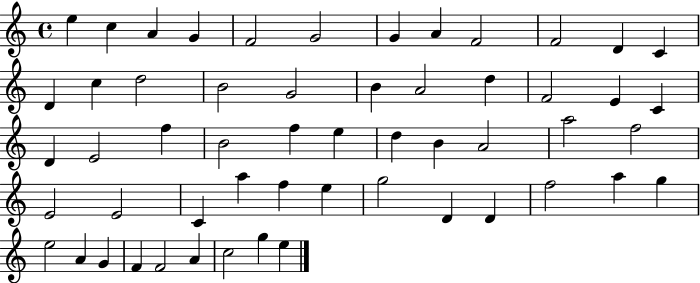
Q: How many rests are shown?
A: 0